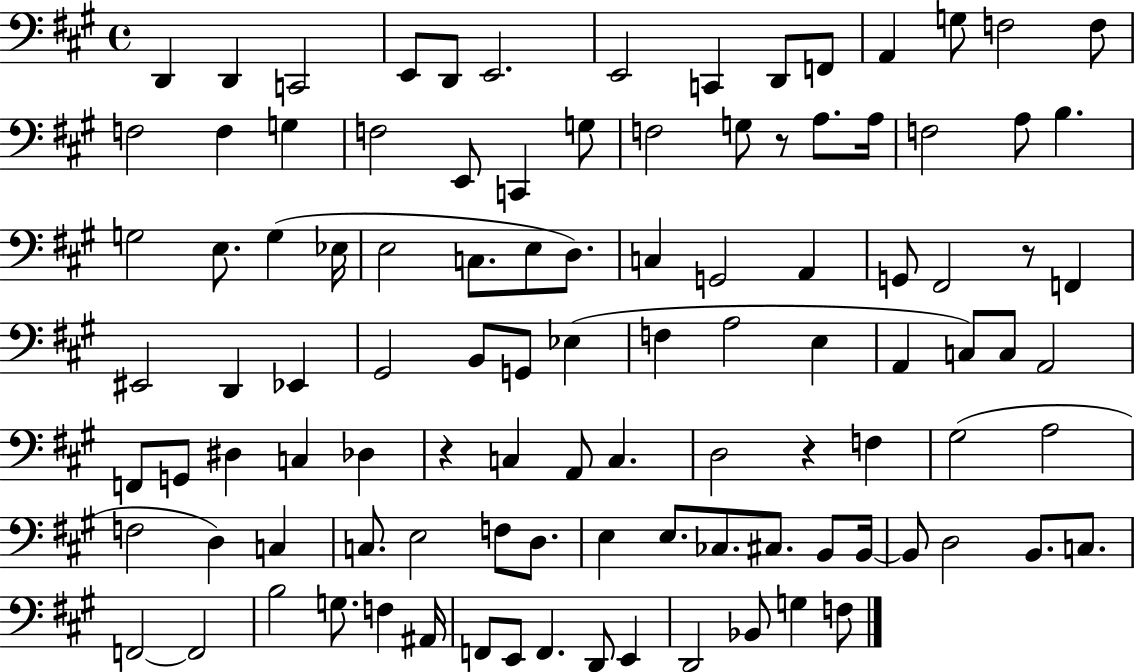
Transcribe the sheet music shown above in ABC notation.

X:1
T:
M:C
L:1/8
K:A clef=bass
D,,2 D,,2 =C,,4 | E,, D,, E,,6 | E,,4 =C,,2 D,, =F,, | A,,2 =G, =F,4 =F, |
=F,4 =F,2 =G,2 | =F,4 E,, =C,,2 =G, | =F,4 =G, z A,3/2 A,/2 | =F,4 A, B,3 |
=G,4 E,3/2 (=G,2 _E,/2 | E,4 =C,3/2 E, D,3/2) | =C,2 =G,,4 A,,2 | =G,, F,,4 z =F,,2 |
^E,,4 D,,2 _E,,2 | G,,4 B,, =G,, (_E,2 | =F,2 A,4 E,2 | A,,2 =C,) =C, A,,4 |
=F,, =G,, ^D,2 =C,2 _D,2 | z2 =C,2 A,, =C,3 | D,4 z2 =F,2 | (G,4 A,4 |
=F,4 D,2) =C,2 | =C,3/2 E,4 =F, D,3/2 | E,2 E,3/2 _C,3/2 ^C,3/2 B,, B,,/2- | B,, D,4 B,,3/2 =C,3/2 |
=F,,4- =F,,4 | B,4 =G,3/2 =F,2 ^A,,/2 | =F,, E,, =F,,3 D,, E,,2 | D,,4 _B,, =G,2 =F, |]